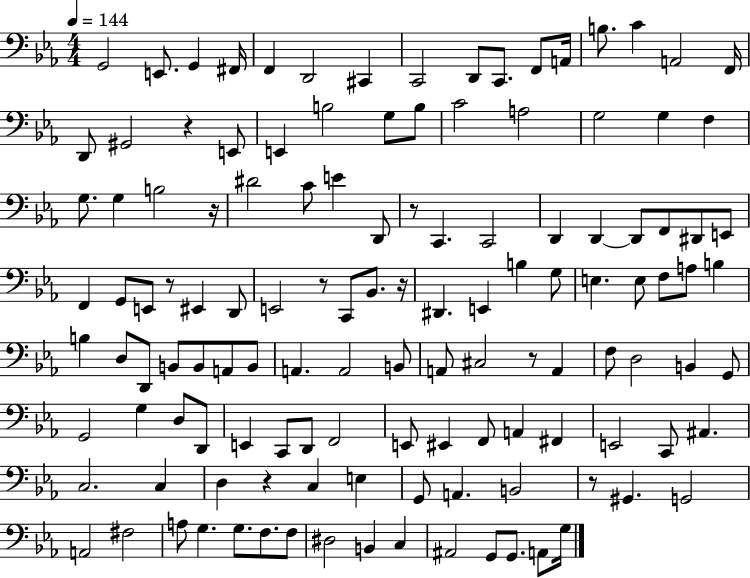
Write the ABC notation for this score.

X:1
T:
M:4/4
L:1/8
Q:1/4=144
K:Eb clef=bass
G,,4 =E,,3/2 G,,2 ^F,,/2 | F,,2 D,,4 ^C,,2 | C,,4 D,, C,,3/2 F,, =A,,/2 | =B,3/2 C2 =A,,4 F,,/2 |
D,, ^G,,4 z2 =E,, | =E,,2 =B,4 G, =B, | C4 =A,4 | G,4 G,2 F,2 |
G,3/2 G,2 =B,4 z/2 | ^D4 C =E2 =D,, | z C,,3 C,,4 | D,,2 D,,2- D,, F,, ^D,, =E,, |
F,,2 G,, =E,, z ^E,,2 D,, | =E,,4 z C,, B,,3/2 z/2 | ^D,,3 =E,,2 =B,2 G, | =E,3 =E, F, =A, =B,2 |
=B,2 D, D,, =B,, =B,, =A,, =B,, | =A,,3 =A,,4 =B,, | =A,, ^C,4 z =A,,2 | F, D,4 =B,,2 G,, |
G,,4 G,2 D, D,, | =E,,2 C,, D,, F,,4 | =E,, ^E,,2 F,, =A,,2 ^F,,2 | =E,,4 C,, ^A,,3 |
C,6 C,2 | D,2 z2 C,2 =E,2 | G,, =A,,3 =B,,4 | z ^G,,3 =G,,4 |
=A,,4 ^F,4 | =A, G,3 G,3/2 F,3/2 F, | ^D,4 =B,,2 C,2 | ^A,,4 G,, G,,3/2 =A,, G,/2 |]